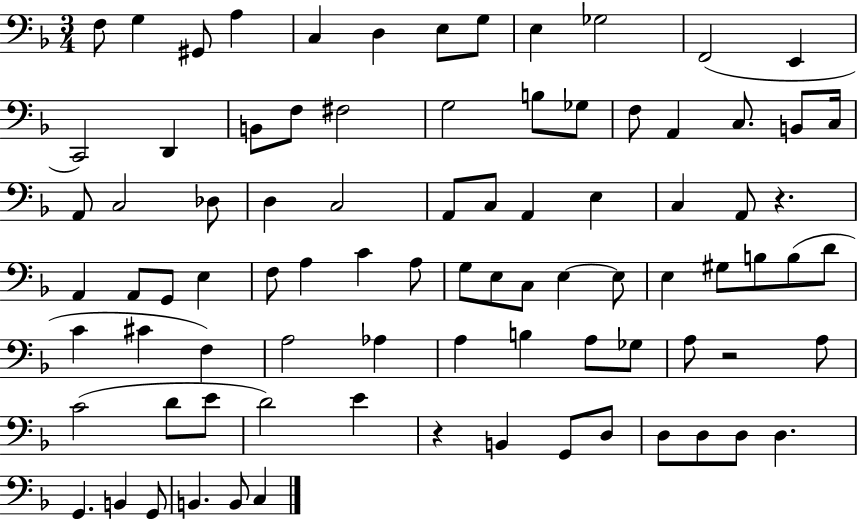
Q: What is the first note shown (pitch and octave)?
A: F3